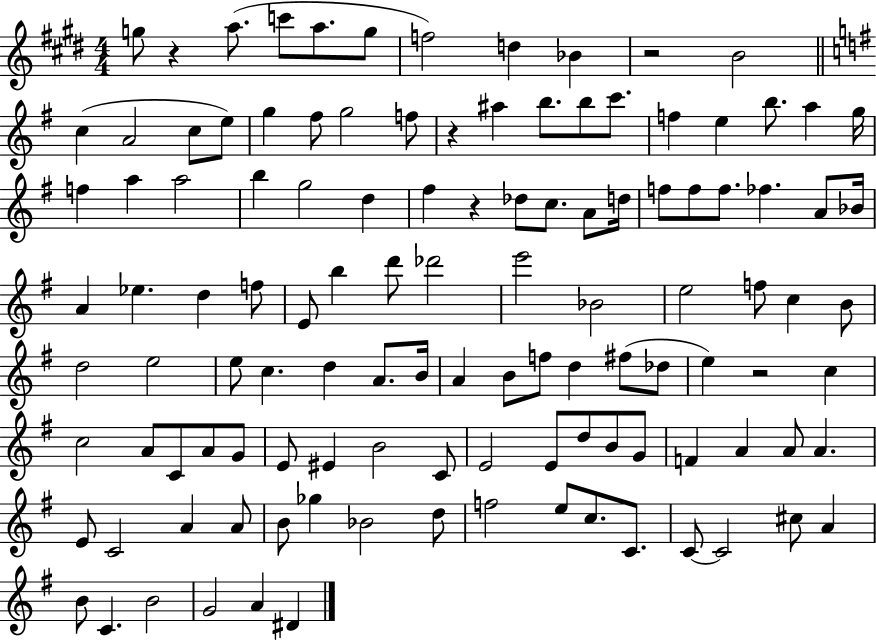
X:1
T:
M:4/4
L:1/8
K:E
=g z2 (a3/2 =c' a3/2 =g | =f4) =d2 _B2 | z4 B4 ||
K:Em
(c2 A4 c e) | g2 f g4 =f | z2 ^a2 b3/2 b c'3/2 | =f2 e2 b3/2 a2 g/2 |
=f2 a2 a4 | b2 g4 d2 | f2 z2 _d c3/2 A =d/2 | =f =f =f3/2 _f3 A _B/2 |
A2 _e3 d2 =f | E b2 d' _d'4 | e'4 _B4 | e4 =f c2 B |
d4 e4 | e c3 d2 A3/2 B/2 | A2 B =f d2 (^f _d | e2) z4 c2 |
c4 A C A G | E ^E2 B4 C | E4 E d B G | =F2 A2 A A3 |
E C4 A2 A | B _g2 _B4 d | =f4 e c3/2 C3/2 | C- C4 ^c A2 |
B C3 B4 | G4 A2 ^D2 |]